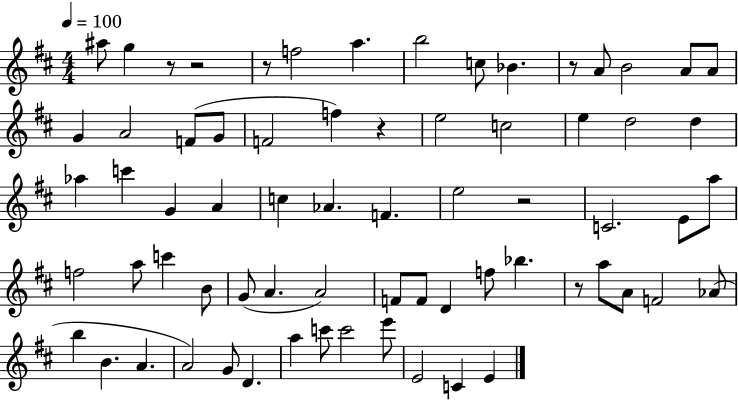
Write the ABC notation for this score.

X:1
T:
M:4/4
L:1/8
Q:1/4=100
K:D
^a g2 z z4 | z =f4 a3 | b4 =c _B3 | z A B4 A A |
G2 A4 (=F G | =F4 =f2) z2 | e4 =c4 | e2 d4 d2 |
_a2 =c'2 G2 =A2 | =c2 _A3 =F3 | e4 z4 | =C6 E a |
=f4 a =c'2 B | (G A3 A4) | =F =F D2 =f _b3 | z a A =F4 (_A |
b2 B3 A3 | A4) G D3 | a2 =c' =c'4 e' | E4 =C2 E2 |]